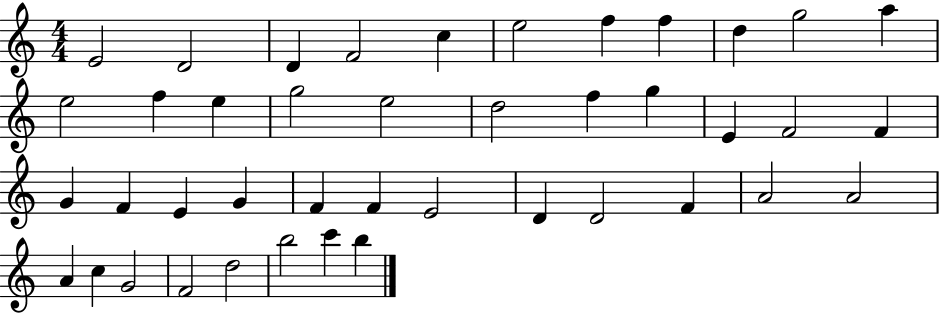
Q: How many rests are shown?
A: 0